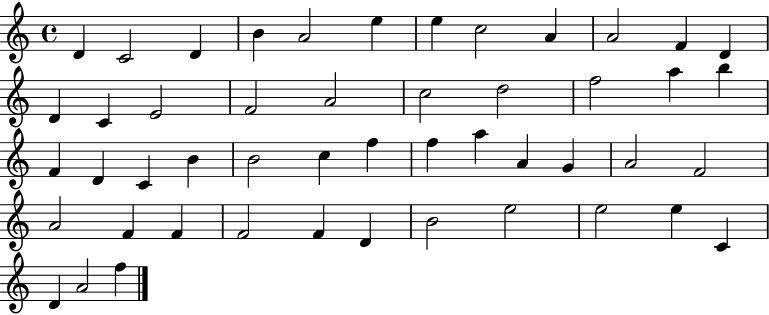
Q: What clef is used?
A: treble